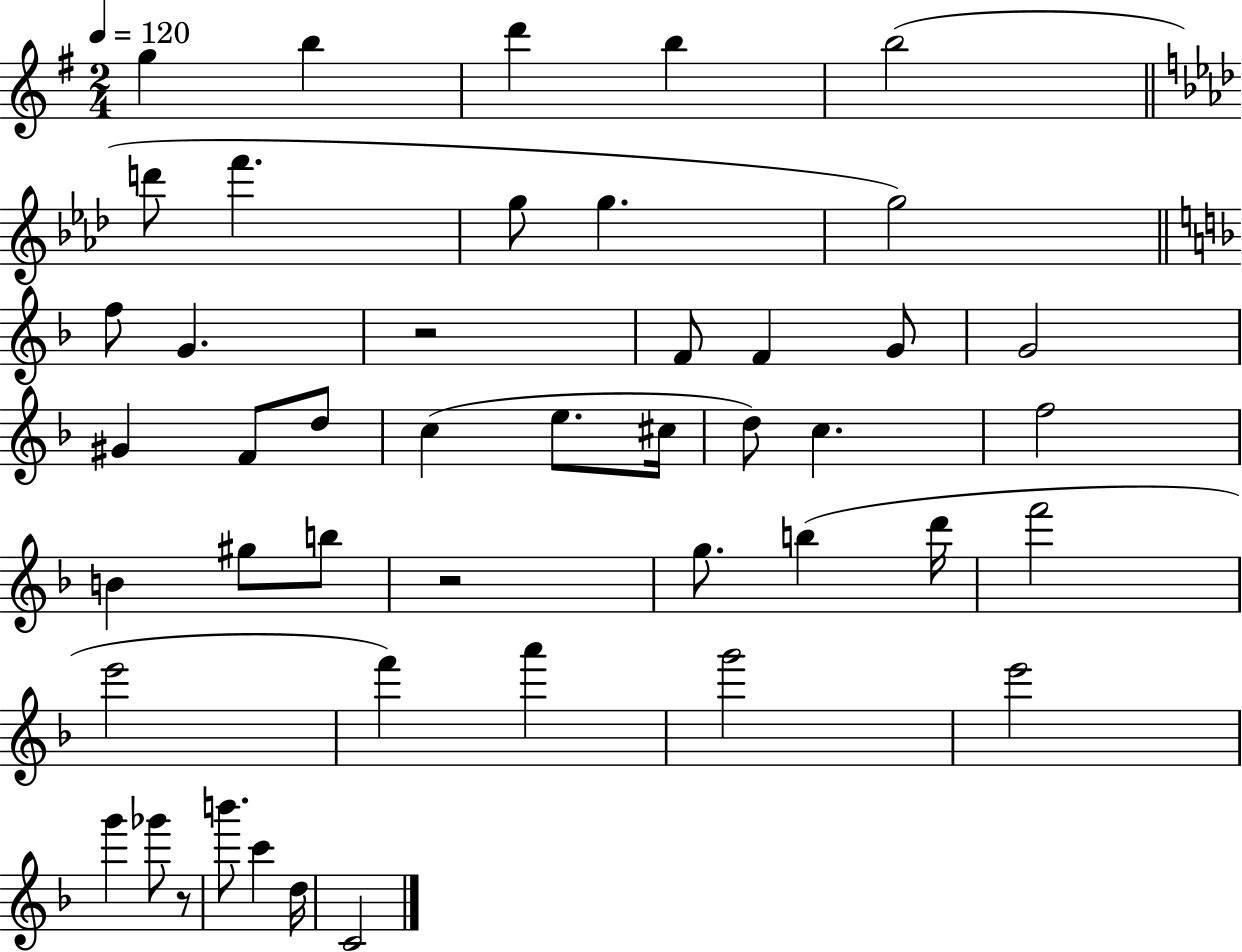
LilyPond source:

{
  \clef treble
  \numericTimeSignature
  \time 2/4
  \key g \major
  \tempo 4 = 120
  g''4 b''4 | d'''4 b''4 | b''2( | \bar "||" \break \key aes \major d'''8 f'''4. | g''8 g''4. | g''2) | \bar "||" \break \key f \major f''8 g'4. | r2 | f'8 f'4 g'8 | g'2 | \break gis'4 f'8 d''8 | c''4( e''8. cis''16 | d''8) c''4. | f''2 | \break b'4 gis''8 b''8 | r2 | g''8. b''4( d'''16 | f'''2 | \break e'''2 | f'''4) a'''4 | g'''2 | e'''2 | \break g'''4 ges'''8 r8 | b'''8. c'''4 d''16 | c'2 | \bar "|."
}